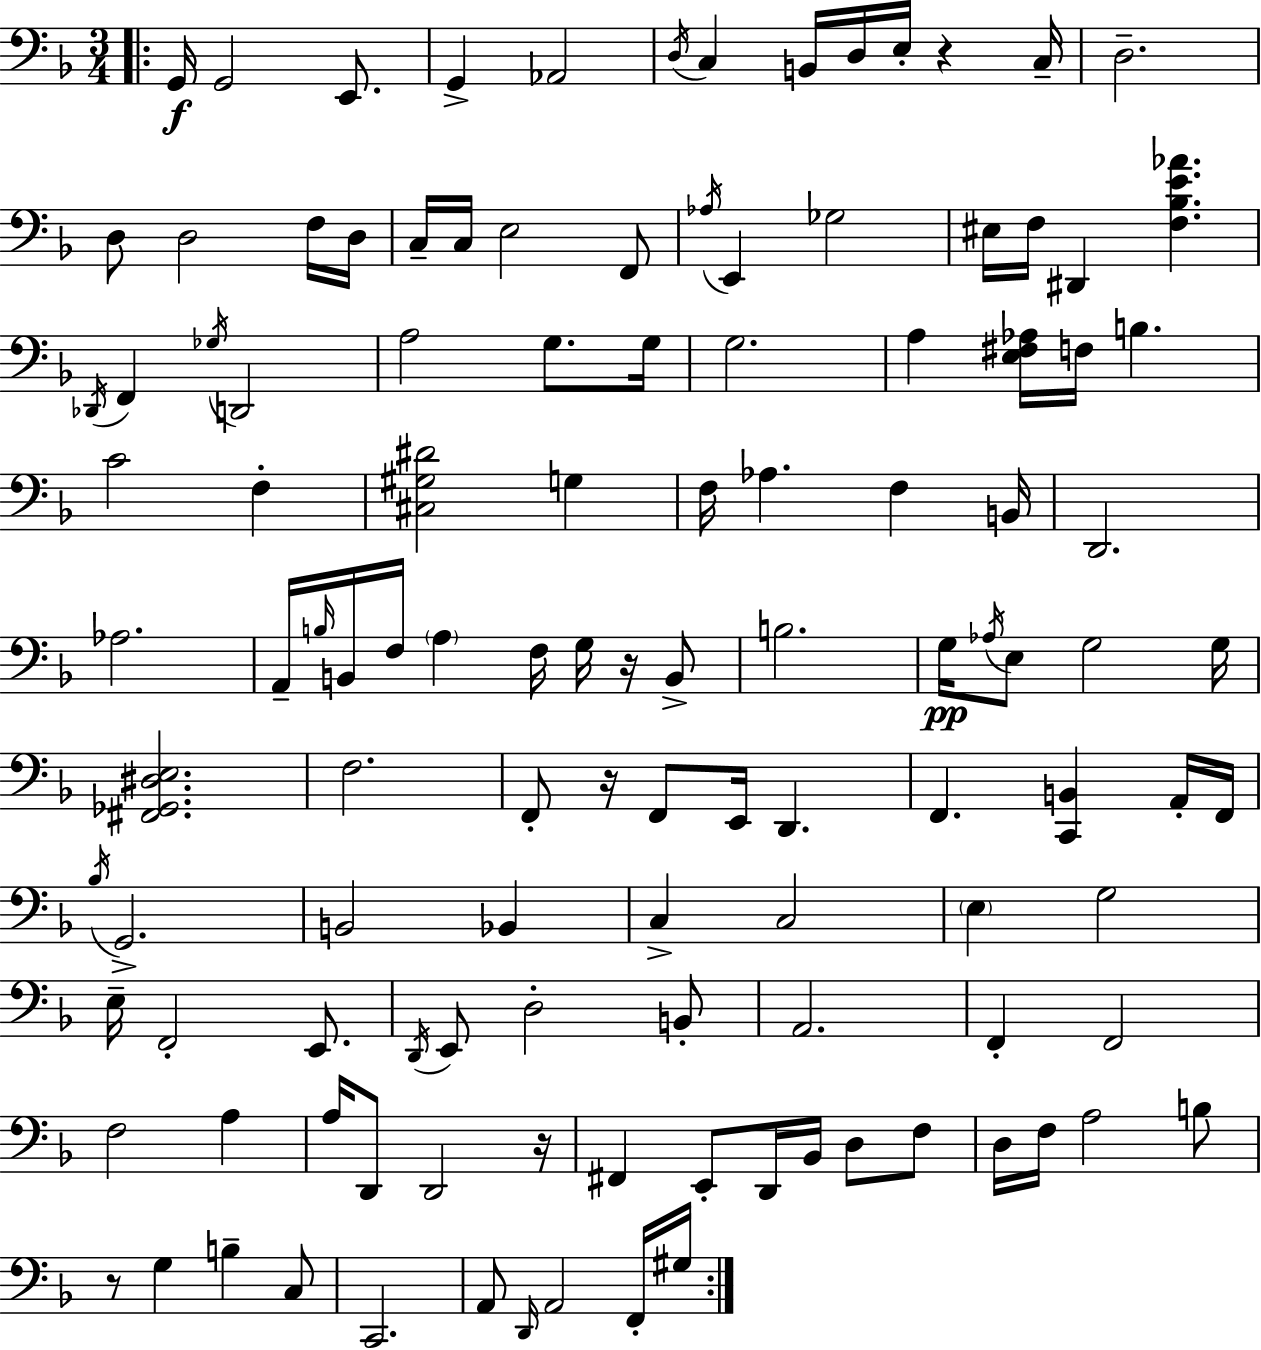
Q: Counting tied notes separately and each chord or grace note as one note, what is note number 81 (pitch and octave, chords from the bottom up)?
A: G3